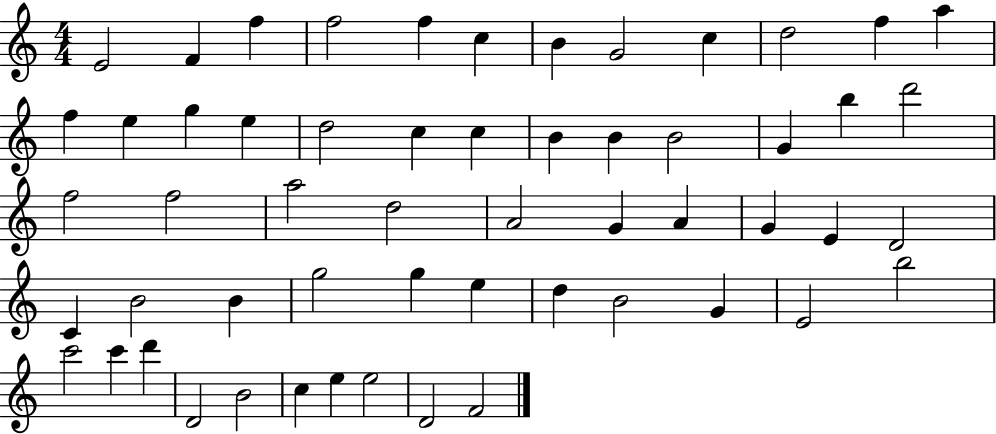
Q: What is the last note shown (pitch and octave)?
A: F4